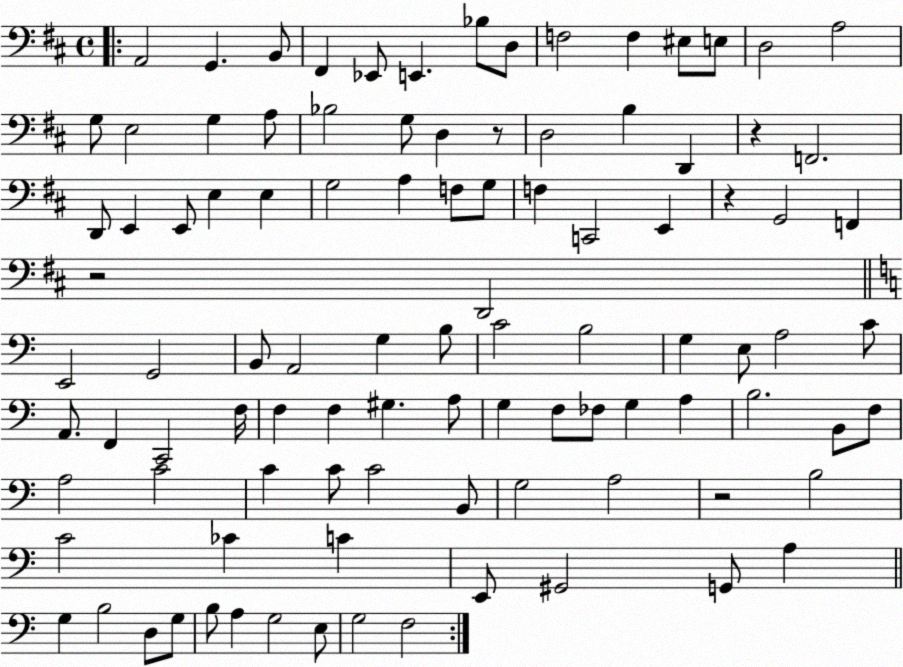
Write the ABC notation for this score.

X:1
T:
M:C
L:1/8
K:D clef=bass
|: A,,4 G,,3 B,, | F,,2 _E,, =E,,3 _B, D, | =F,4 =F,2 ^E, =E, | D,4 A,4 |
G, E,4 G,2 A, | _B,4 G, D,2 z | D,4 B,2 D,,2 | z2 =F,,6 |
D,, E,,2 E,, E,2 E,2 | G,4 A,2 =F, G, | =F,2 =C,,4 E,,2 | z2 G,,4 =F,,2 |
z4 D,,4 ||
K:C clef=bass
E,,4 G,,4 | B,, A,,4 G,2 B, | C4 B,4 | G,2 E, A,4 C |
A,,3/2 F,,2 C,,4 F,/2 | F,2 F,2 ^G,3 A, | G,2 F, _F, G,2 A,2 | B,6 B,, F, |
A,4 C4 | C2 C C4 B,, | G,4 A,4 | z4 B,4 |
C4 _C2 =C2 | E,, ^G,,4 =G,, A,2 ||
K:C clef=bass
G,2 B,4 D, G, | B, A,2 G,4 E, | G,4 F,4 :|